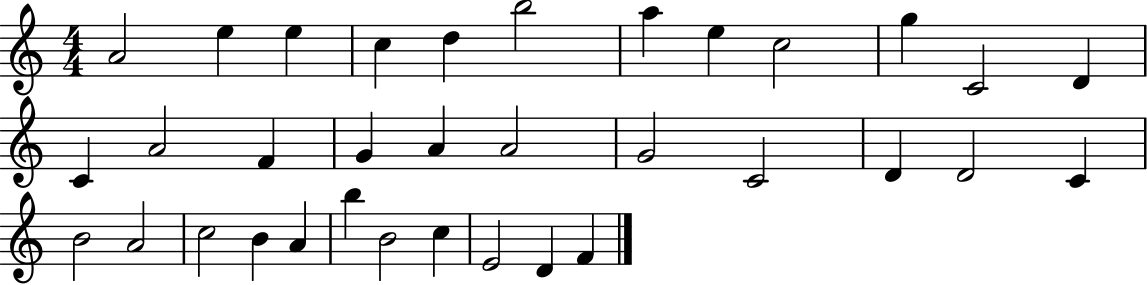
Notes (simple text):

A4/h E5/q E5/q C5/q D5/q B5/h A5/q E5/q C5/h G5/q C4/h D4/q C4/q A4/h F4/q G4/q A4/q A4/h G4/h C4/h D4/q D4/h C4/q B4/h A4/h C5/h B4/q A4/q B5/q B4/h C5/q E4/h D4/q F4/q